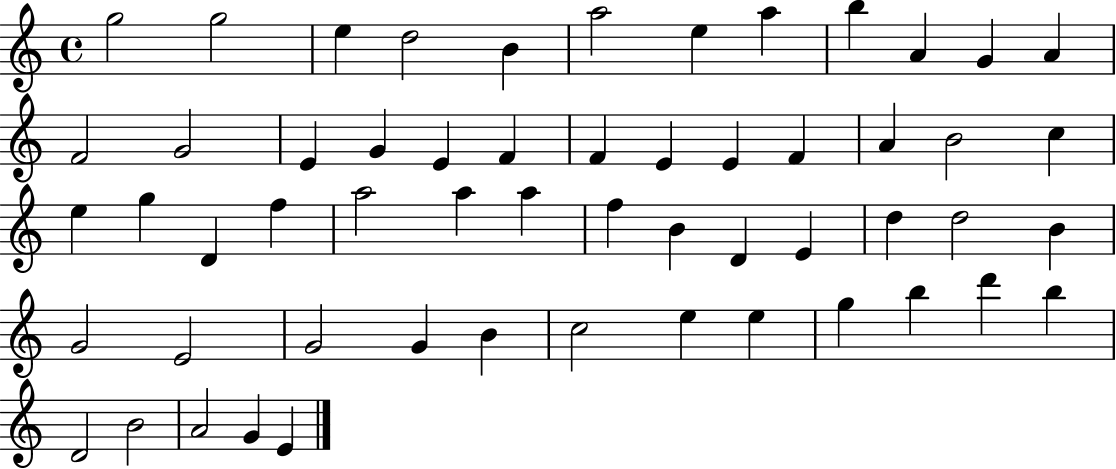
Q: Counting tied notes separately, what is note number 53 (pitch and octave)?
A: B4